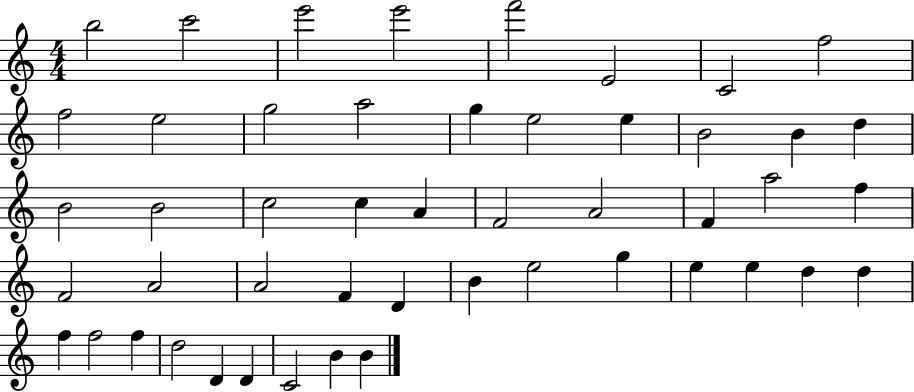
B5/h C6/h E6/h E6/h F6/h E4/h C4/h F5/h F5/h E5/h G5/h A5/h G5/q E5/h E5/q B4/h B4/q D5/q B4/h B4/h C5/h C5/q A4/q F4/h A4/h F4/q A5/h F5/q F4/h A4/h A4/h F4/q D4/q B4/q E5/h G5/q E5/q E5/q D5/q D5/q F5/q F5/h F5/q D5/h D4/q D4/q C4/h B4/q B4/q